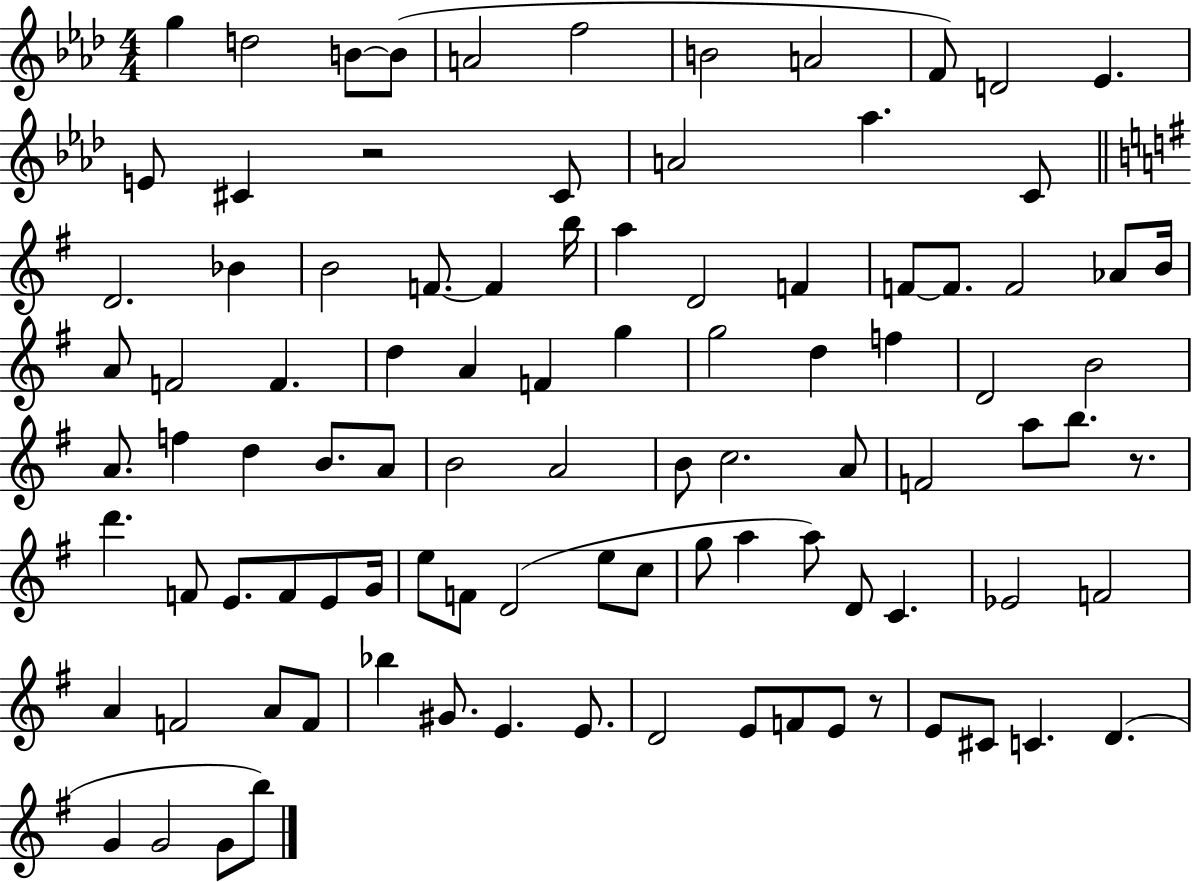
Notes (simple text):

G5/q D5/h B4/e B4/e A4/h F5/h B4/h A4/h F4/e D4/h Eb4/q. E4/e C#4/q R/h C#4/e A4/h Ab5/q. C4/e D4/h. Bb4/q B4/h F4/e. F4/q B5/s A5/q D4/h F4/q F4/e F4/e. F4/h Ab4/e B4/s A4/e F4/h F4/q. D5/q A4/q F4/q G5/q G5/h D5/q F5/q D4/h B4/h A4/e. F5/q D5/q B4/e. A4/e B4/h A4/h B4/e C5/h. A4/e F4/h A5/e B5/e. R/e. D6/q. F4/e E4/e. F4/e E4/e G4/s E5/e F4/e D4/h E5/e C5/e G5/e A5/q A5/e D4/e C4/q. Eb4/h F4/h A4/q F4/h A4/e F4/e Bb5/q G#4/e. E4/q. E4/e. D4/h E4/e F4/e E4/e R/e E4/e C#4/e C4/q. D4/q. G4/q G4/h G4/e B5/e